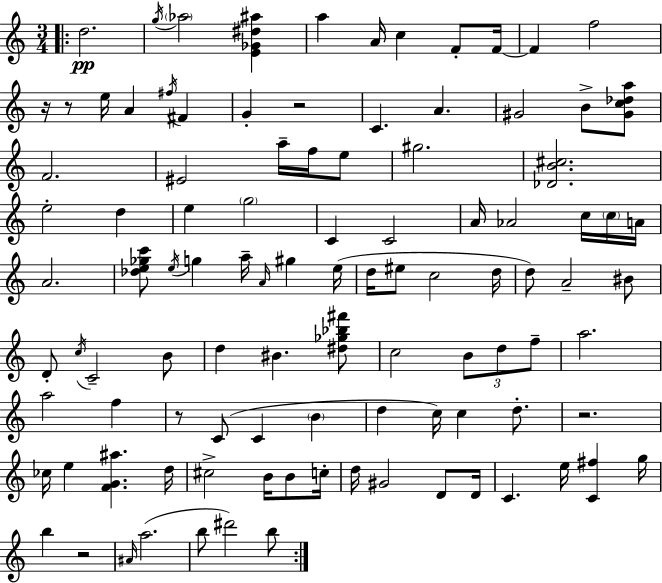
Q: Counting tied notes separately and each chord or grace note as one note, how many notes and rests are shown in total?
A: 103